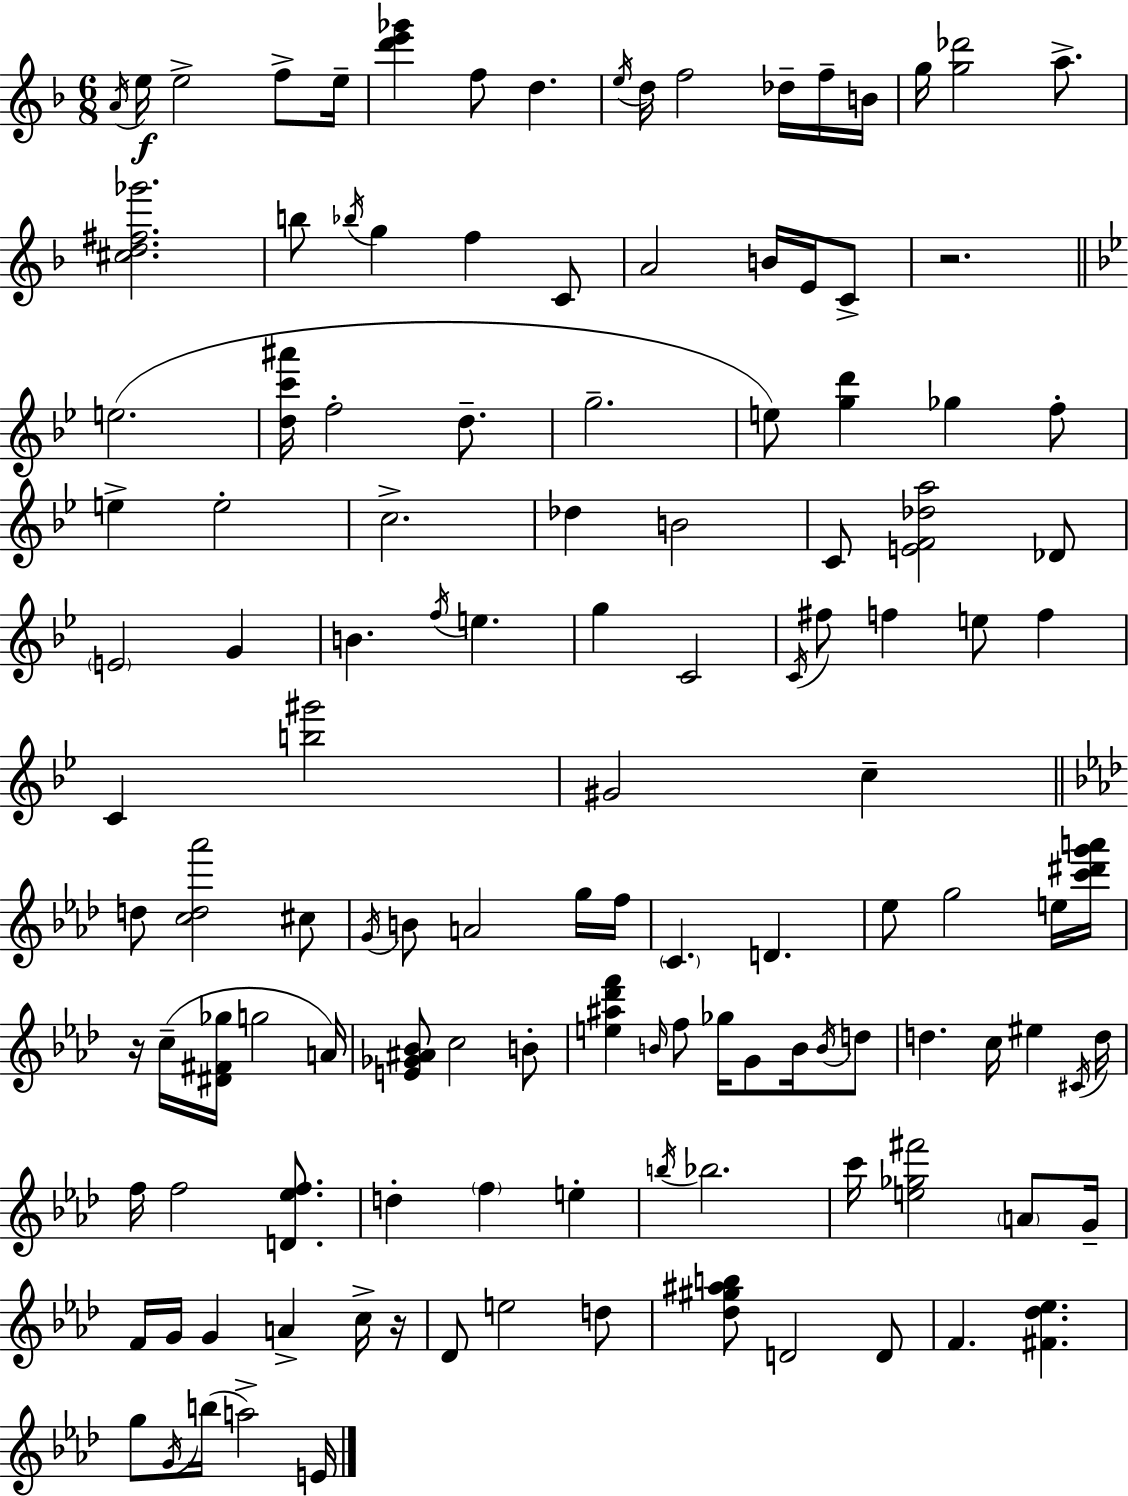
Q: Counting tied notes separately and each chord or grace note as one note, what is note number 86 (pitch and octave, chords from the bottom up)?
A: G4